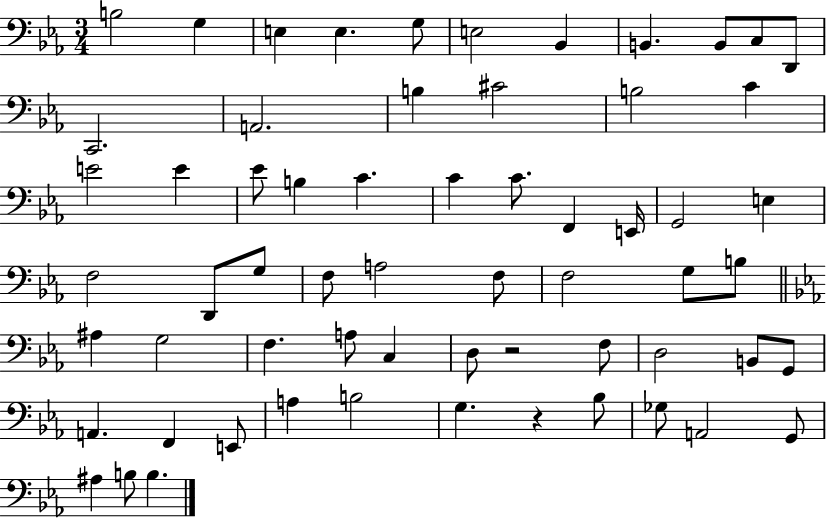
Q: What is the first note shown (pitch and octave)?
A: B3